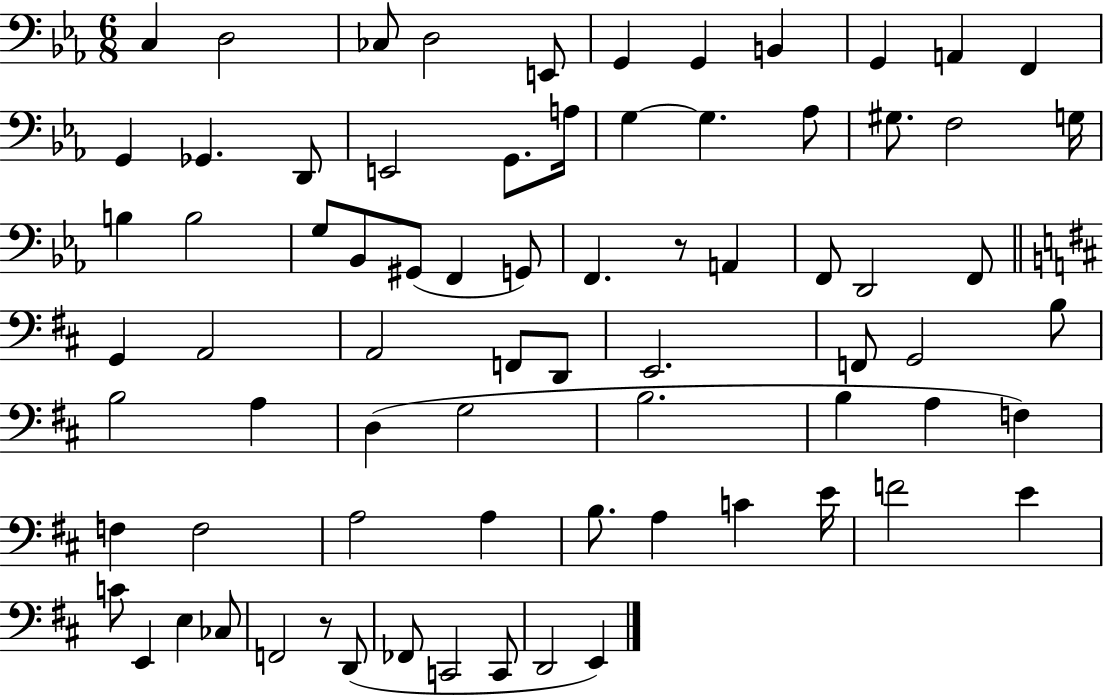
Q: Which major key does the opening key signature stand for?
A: Eb major